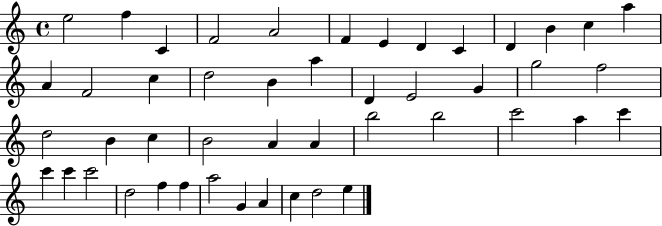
E5/h F5/q C4/q F4/h A4/h F4/q E4/q D4/q C4/q D4/q B4/q C5/q A5/q A4/q F4/h C5/q D5/h B4/q A5/q D4/q E4/h G4/q G5/h F5/h D5/h B4/q C5/q B4/h A4/q A4/q B5/h B5/h C6/h A5/q C6/q C6/q C6/q C6/h D5/h F5/q F5/q A5/h G4/q A4/q C5/q D5/h E5/q